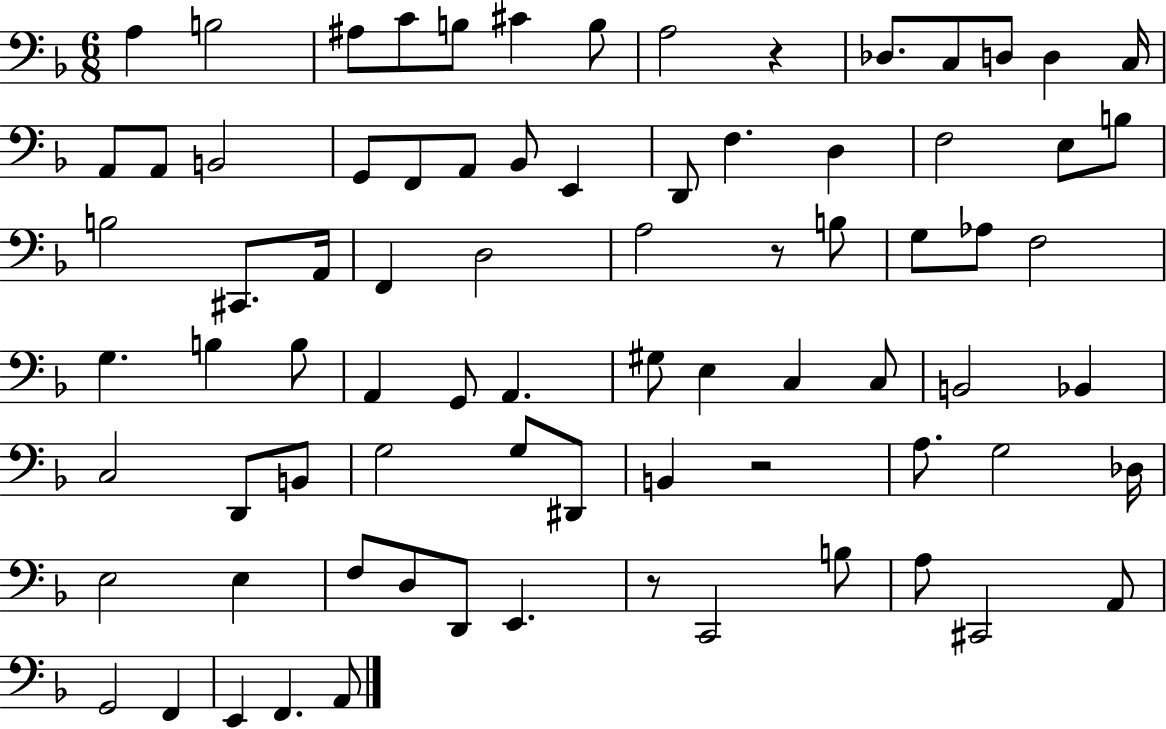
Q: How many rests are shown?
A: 4